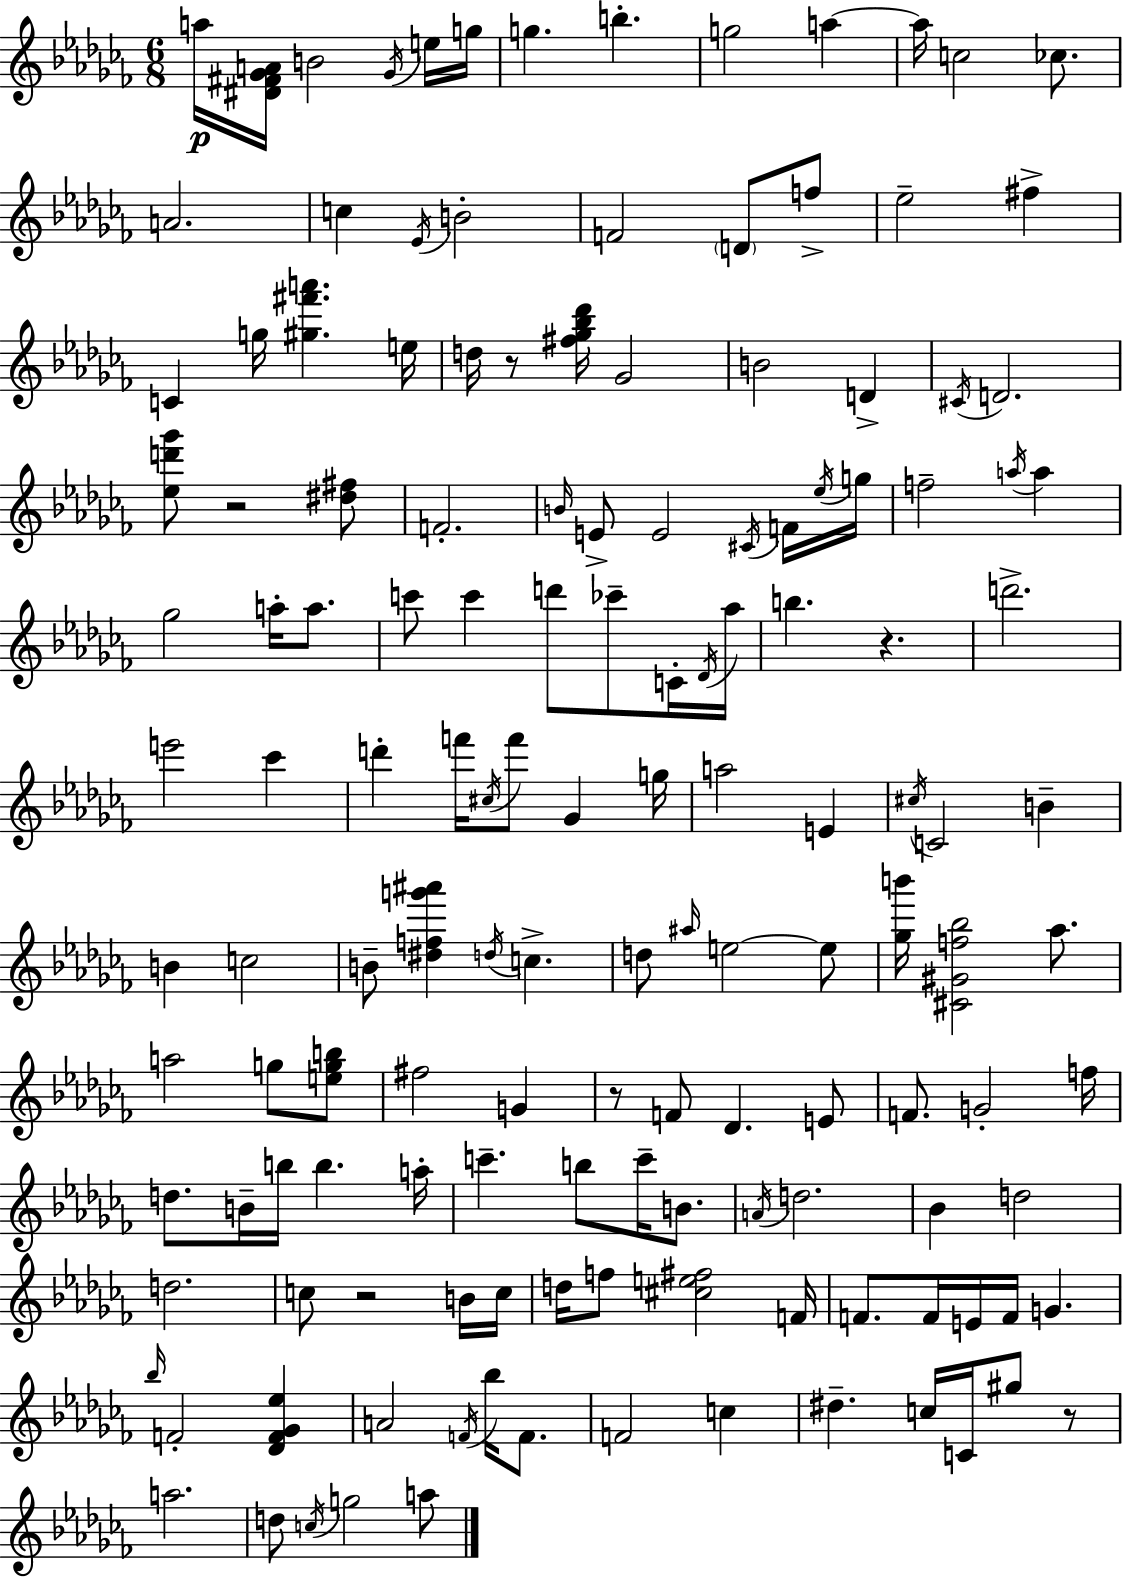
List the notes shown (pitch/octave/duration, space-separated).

A5/s [D#4,F#4,Gb4,A4]/s B4/h {Gb4/s} E5/s G5/s G5/q. B5/q. G5/h A5/q A5/s C5/h Cb5/e. A4/h. C5/q {Eb4/s} B4/h F4/h D4/e F5/e Eb5/h F#5/q C4/q G5/s [G#5,F#6,A6]/q. E5/s D5/s R/e [F#5,Gb5,Bb5,Db6]/s Gb4/h B4/h D4/q {C#4/s} D4/h. [Eb5,D6,Gb6]/e R/h [D#5,F#5]/e F4/h. {B4/s} E4/e E4/h {C#4/s} F4/s {Eb5/s} G5/s F5/h {A5/s} A5/q Gb5/h A5/s A5/e. C6/e C6/q D6/e Cb6/e C4/s {Db4/s} Ab5/s B5/q. R/q. D6/h. E6/h Cb6/q D6/q F6/s {C#5/s} F6/e Gb4/q G5/s A5/h E4/q {C#5/s} C4/h B4/q B4/q C5/h B4/e [D#5,F5,G6,A#6]/q {D5/s} C5/q. D5/e {A#5/s} E5/h E5/e [Gb5,B6]/s [C#4,G#4,F5,Bb5]/h Ab5/e. A5/h G5/e [E5,G5,B5]/e F#5/h G4/q R/e F4/e Db4/q. E4/e F4/e. G4/h F5/s D5/e. B4/s B5/s B5/q. A5/s C6/q. B5/e C6/s B4/e. {A4/s} D5/h. Bb4/q D5/h D5/h. C5/e R/h B4/s C5/s D5/s F5/e [C#5,E5,F#5]/h F4/s F4/e. F4/s E4/s F4/s G4/q. {Bb5/s} F4/h [Db4,F4,Gb4,Eb5]/q A4/h {F4/s} Bb5/s F4/e. F4/h C5/q D#5/q. C5/s C4/s G#5/e R/e A5/h. D5/e {C5/s} G5/h A5/e